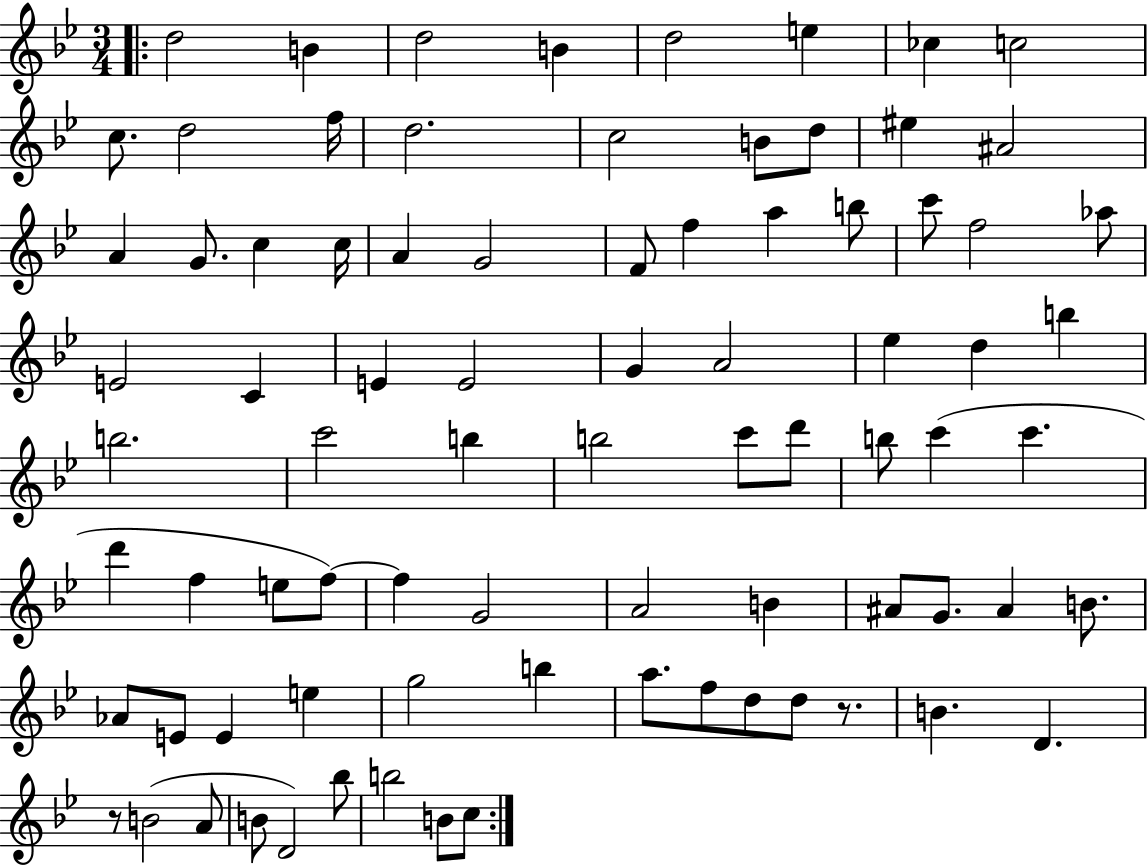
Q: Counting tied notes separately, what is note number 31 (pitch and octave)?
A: E4